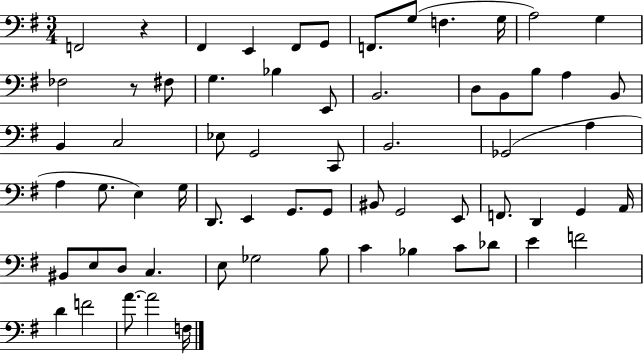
{
  \clef bass
  \numericTimeSignature
  \time 3/4
  \key g \major
  f,2 r4 | fis,4 e,4 fis,8 g,8 | f,8. g8( f4. g16 | a2) g4 | \break fes2 r8 fis8 | g4. bes4 e,8 | b,2. | d8 b,8 b8 a4 b,8 | \break b,4 c2 | ees8 g,2 c,8 | b,2. | ges,2( a4 | \break a4 g8. e4) g16 | d,8. e,4 g,8. g,8 | bis,8 g,2 e,8 | f,8. d,4 g,4 a,16 | \break bis,8 e8 d8 c4. | e8 ges2 b8 | c'4 bes4 c'8 des'8 | e'4 f'2 | \break d'4 f'2 | a'8.~ a'2 f16 | \bar "|."
}